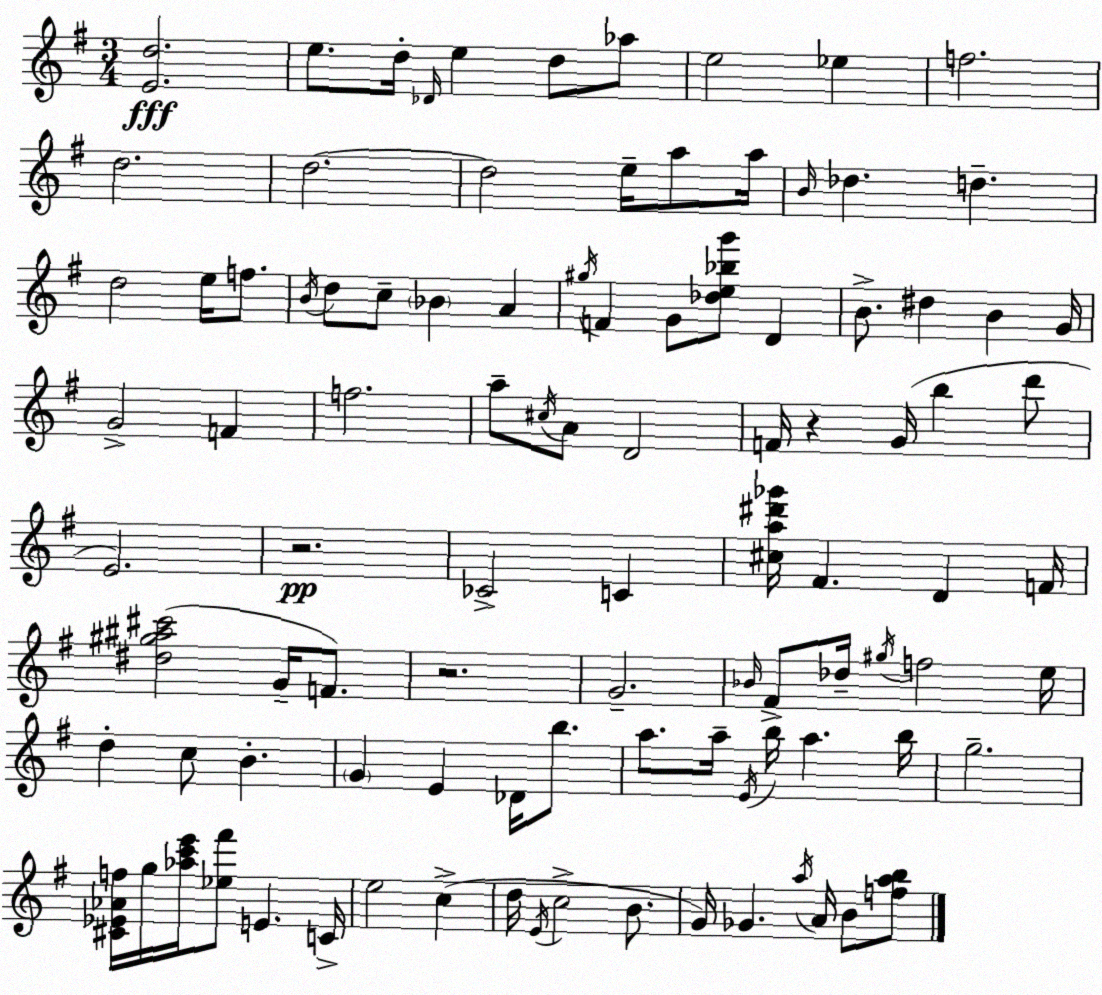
X:1
T:
M:3/4
L:1/8
K:G
!fff![Ed]6 | e3/2 .d/2 {_D/2} e2 =d _a | e4 _e2 | =f6 |
d6 | d6- | d4 !tenuto!e/2 a a/2 | {B/2} _d3 !tenuto!=d3 |
d4 e/2 =f3/2 | {/B/2} d !tenuto!c _B2 A2 | {/^g/2} =F2 =G [_de_b=g'] =D2 | !accent!B3/2 ^d2 B2 G/2 |
!accent!G4 =F2 | =f6 | !tenuto!a {/^c/2} A D4 | =F/2 z2 (G/2 b2 d' |
E6) | !pp!z6 | !accent!_C4 =C2 | [^ca^d'_g']/2 F3 =D2 =F/2 |
([^d^g^a^c']4 !tenuto!=G/2 =F3/2) | z6 | !tenuto!G6 | {_B/2} !accent!F !tenuto!_d/2 {/^g/2} =f4 e/2 |
.d2 c .B3 | G2 E2 _D/2 b3/2 | a3/2 !tenuto!a/2 {/E/2} b/2 a3 b/2 | !tenuto!g6 |
[^C_E_A=f]/2 g/2 [_a=c'=e']/2 [_e^f'] =E3 !accent!=C/2 | e4 (!accent!c2 | d/2 {/E/2} !accent!c4 B3/2 | G/2) _G3 {/a/2} A/2 B [=fab] |]